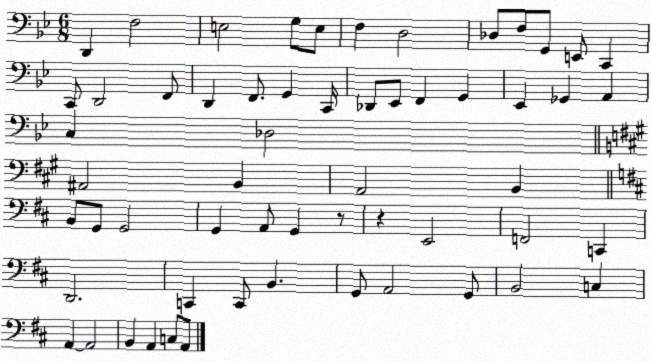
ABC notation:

X:1
T:
M:6/8
L:1/8
K:Bb clef=bass
D,,2 F,4 | =E,4 G, =E, | F,2 D,4 | _D, F, G,, =E,, C,,2 |
C,, D,,4 F,, | D,,2 F,,3/2 G,,2 C,,/2 | _D,, E,, F,,2 G,,2 | E,,2 _G,,2 A,,2 |
C,2 _D,4 ||
K:A clef=bass
^A,,4 B,,2 | A,,4 B,,2 ||
K:D clef=bass
B,, G,, G,,4 | G,,2 A,, G,,2 z | z2 E,,4 | =F,,4 =C,,2 |
D,,6 | =C,,2 =C,, B,,3 | G,, A,,4 G,, | B,,4 =C,2 |
A,,2- A,,4 | B,,2 A,,2 =C, A,, |]